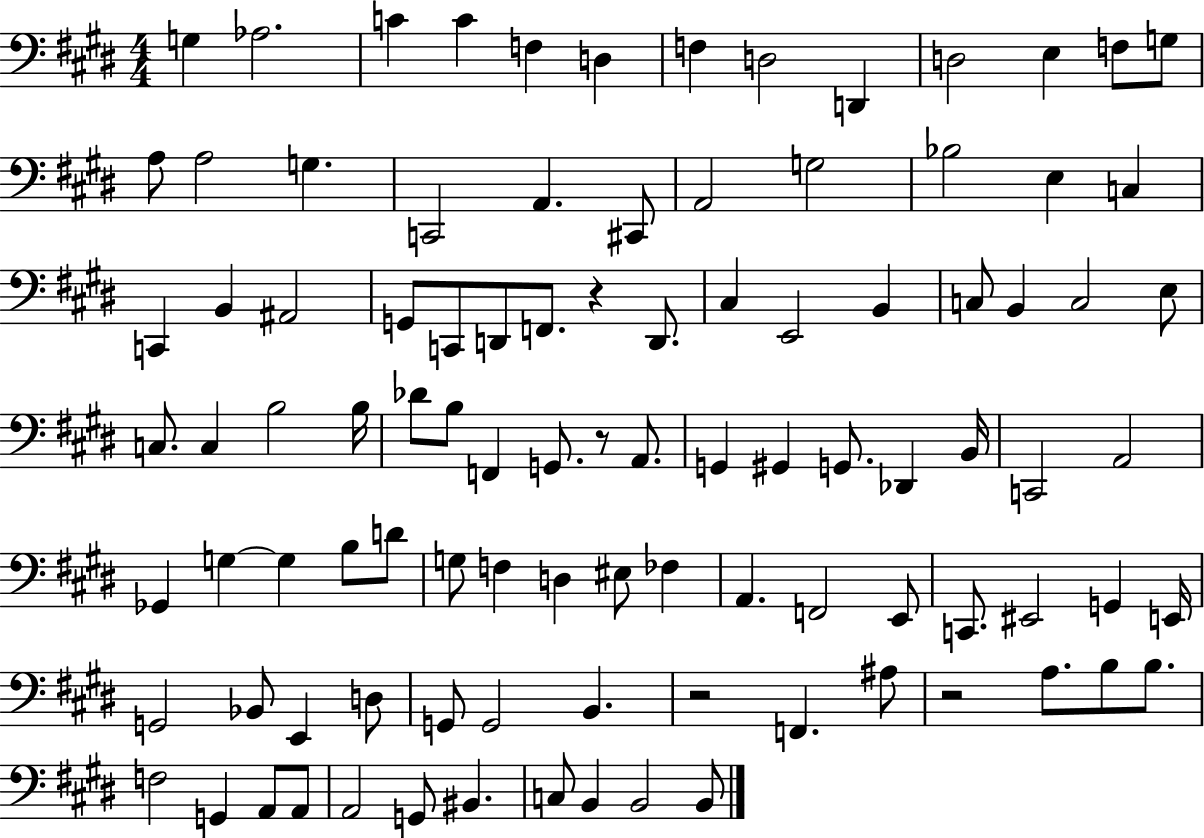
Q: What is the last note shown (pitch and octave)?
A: B2